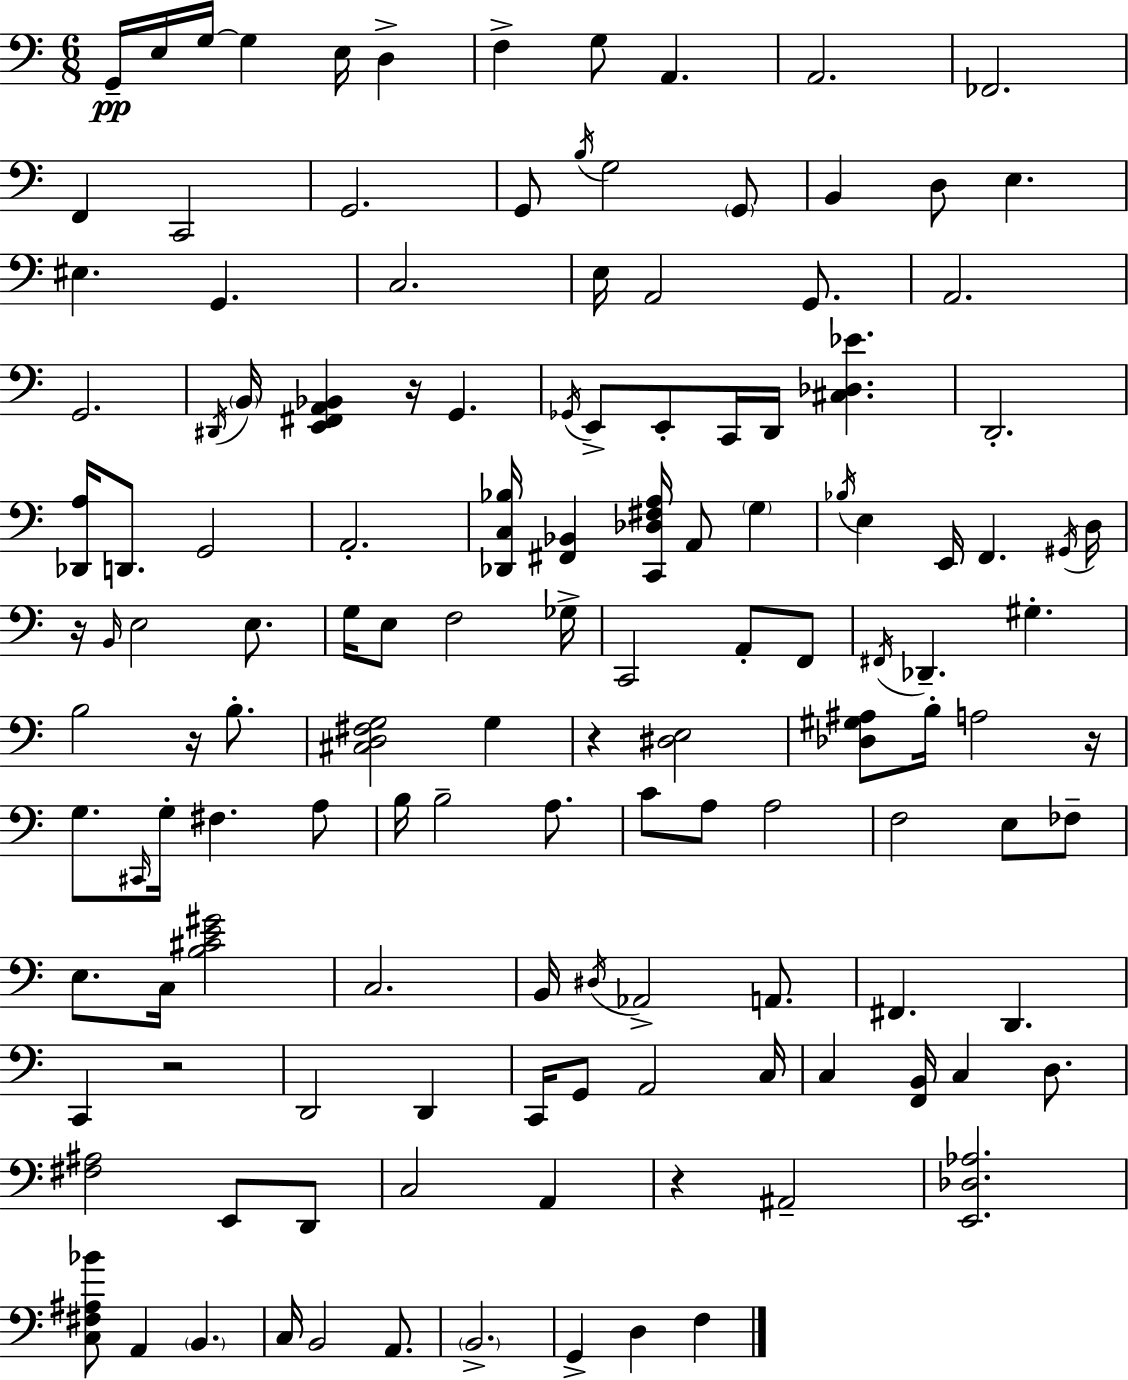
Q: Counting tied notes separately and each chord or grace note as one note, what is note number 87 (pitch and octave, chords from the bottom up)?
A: A3